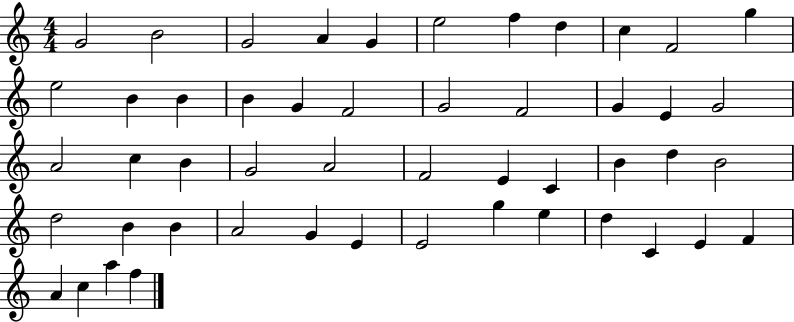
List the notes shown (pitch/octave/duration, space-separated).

G4/h B4/h G4/h A4/q G4/q E5/h F5/q D5/q C5/q F4/h G5/q E5/h B4/q B4/q B4/q G4/q F4/h G4/h F4/h G4/q E4/q G4/h A4/h C5/q B4/q G4/h A4/h F4/h E4/q C4/q B4/q D5/q B4/h D5/h B4/q B4/q A4/h G4/q E4/q E4/h G5/q E5/q D5/q C4/q E4/q F4/q A4/q C5/q A5/q F5/q